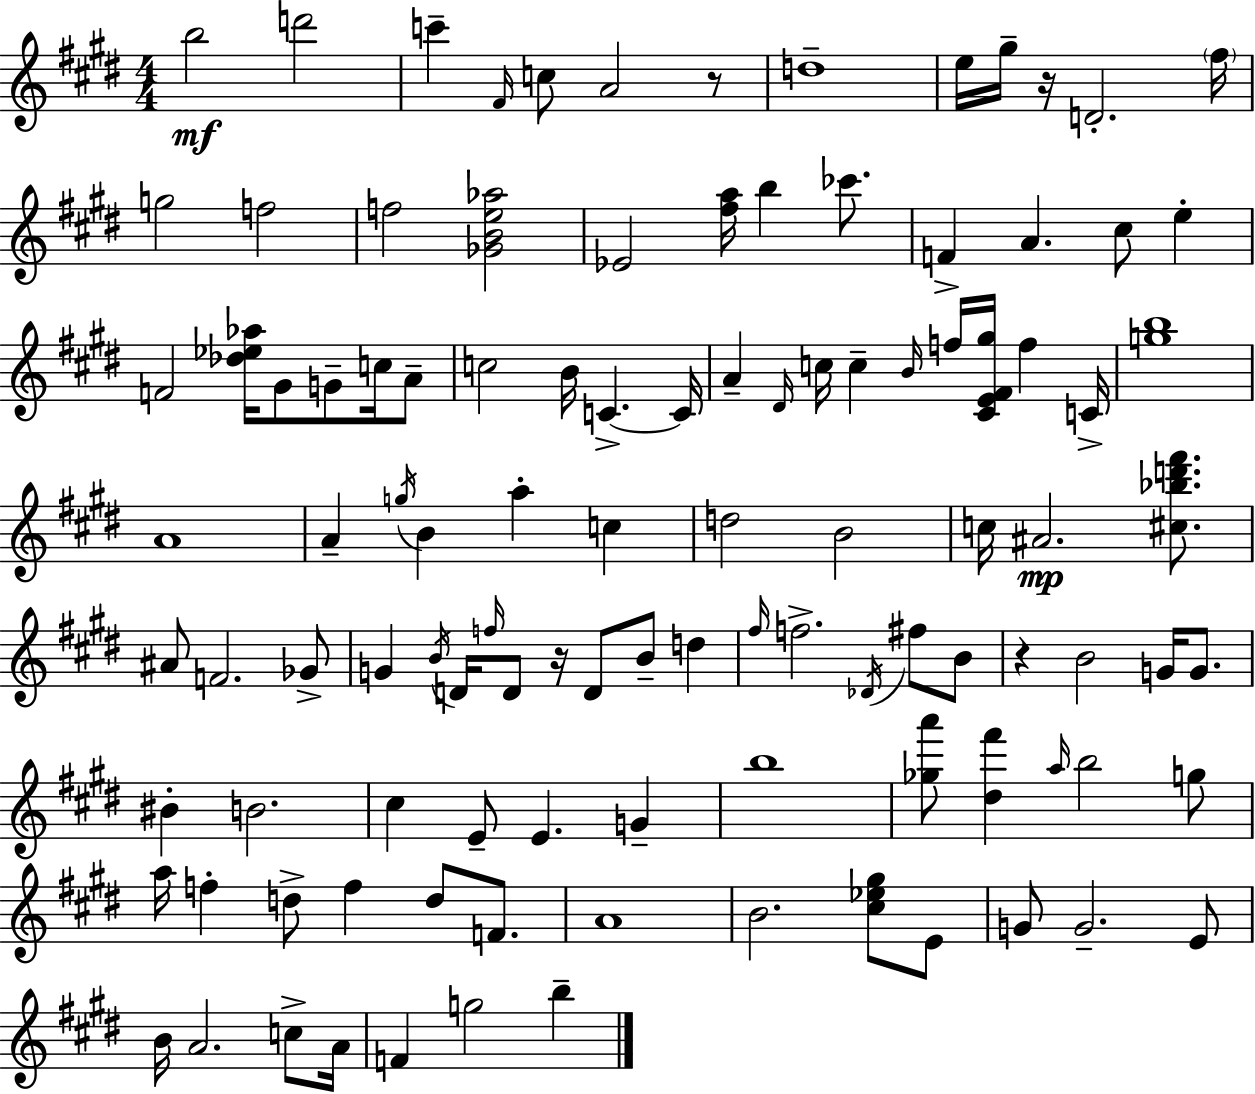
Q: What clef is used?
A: treble